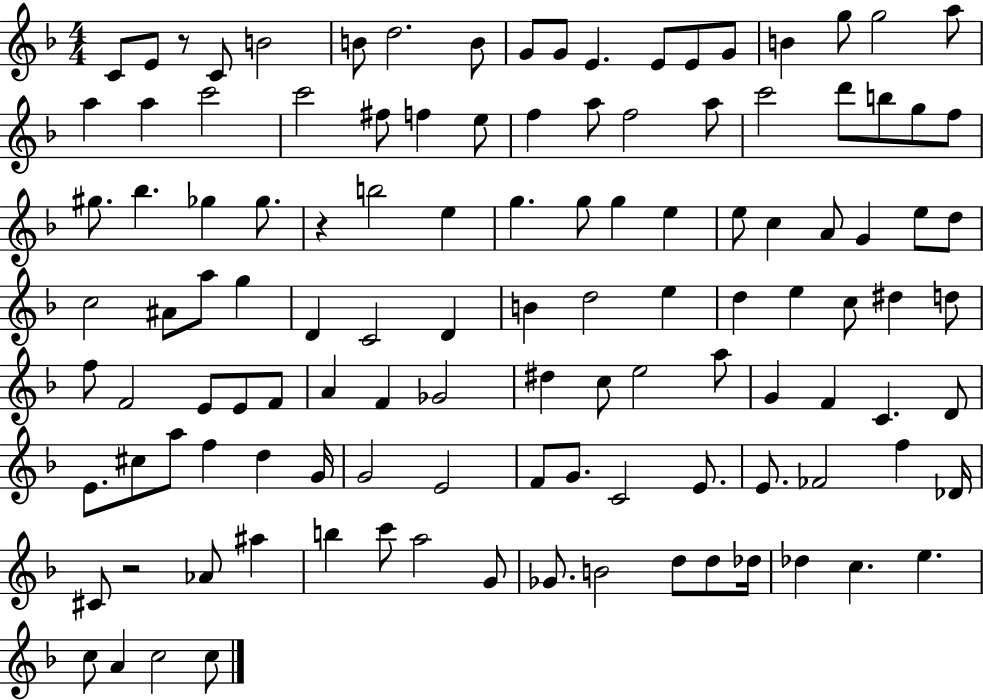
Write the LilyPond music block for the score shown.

{
  \clef treble
  \numericTimeSignature
  \time 4/4
  \key f \major
  c'8 e'8 r8 c'8 b'2 | b'8 d''2. b'8 | g'8 g'8 e'4. e'8 e'8 g'8 | b'4 g''8 g''2 a''8 | \break a''4 a''4 c'''2 | c'''2 fis''8 f''4 e''8 | f''4 a''8 f''2 a''8 | c'''2 d'''8 b''8 g''8 f''8 | \break gis''8. bes''4. ges''4 ges''8. | r4 b''2 e''4 | g''4. g''8 g''4 e''4 | e''8 c''4 a'8 g'4 e''8 d''8 | \break c''2 ais'8 a''8 g''4 | d'4 c'2 d'4 | b'4 d''2 e''4 | d''4 e''4 c''8 dis''4 d''8 | \break f''8 f'2 e'8 e'8 f'8 | a'4 f'4 ges'2 | dis''4 c''8 e''2 a''8 | g'4 f'4 c'4. d'8 | \break e'8. cis''8 a''8 f''4 d''4 g'16 | g'2 e'2 | f'8 g'8. c'2 e'8. | e'8. fes'2 f''4 des'16 | \break cis'8 r2 aes'8 ais''4 | b''4 c'''8 a''2 g'8 | ges'8. b'2 d''8 d''8 des''16 | des''4 c''4. e''4. | \break c''8 a'4 c''2 c''8 | \bar "|."
}